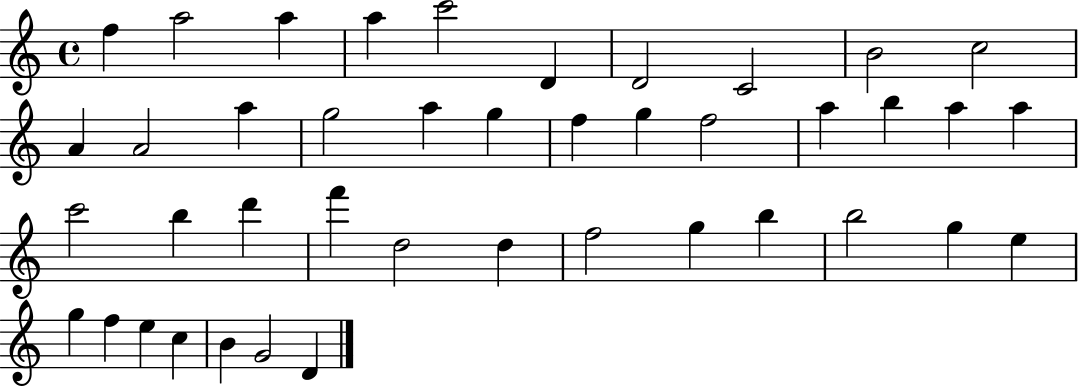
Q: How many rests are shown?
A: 0